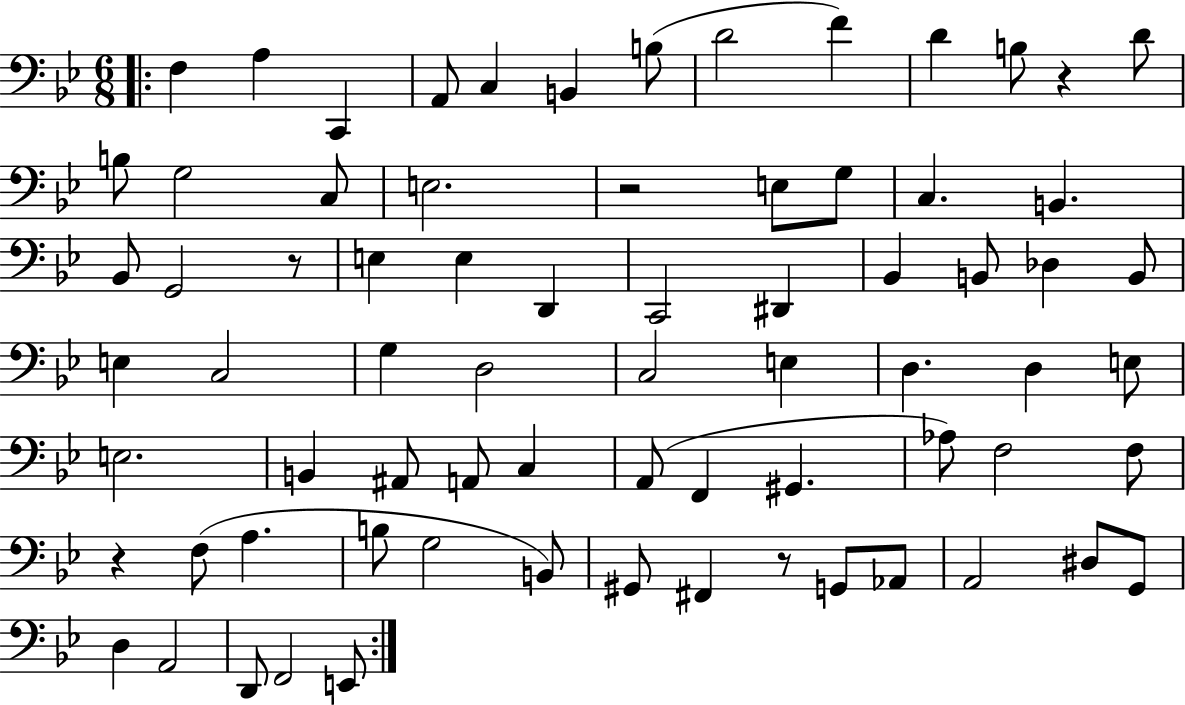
{
  \clef bass
  \numericTimeSignature
  \time 6/8
  \key bes \major
  \repeat volta 2 { \bar ".|:" f4 a4 c,4 | a,8 c4 b,4 b8( | d'2 f'4) | d'4 b8 r4 d'8 | \break b8 g2 c8 | e2. | r2 e8 g8 | c4. b,4. | \break bes,8 g,2 r8 | e4 e4 d,4 | c,2 dis,4 | bes,4 b,8 des4 b,8 | \break e4 c2 | g4 d2 | c2 e4 | d4. d4 e8 | \break e2. | b,4 ais,8 a,8 c4 | a,8( f,4 gis,4. | aes8) f2 f8 | \break r4 f8( a4. | b8 g2 b,8) | gis,8 fis,4 r8 g,8 aes,8 | a,2 dis8 g,8 | \break d4 a,2 | d,8 f,2 e,8 | }
}